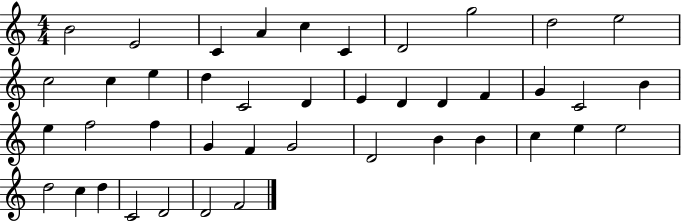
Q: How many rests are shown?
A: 0